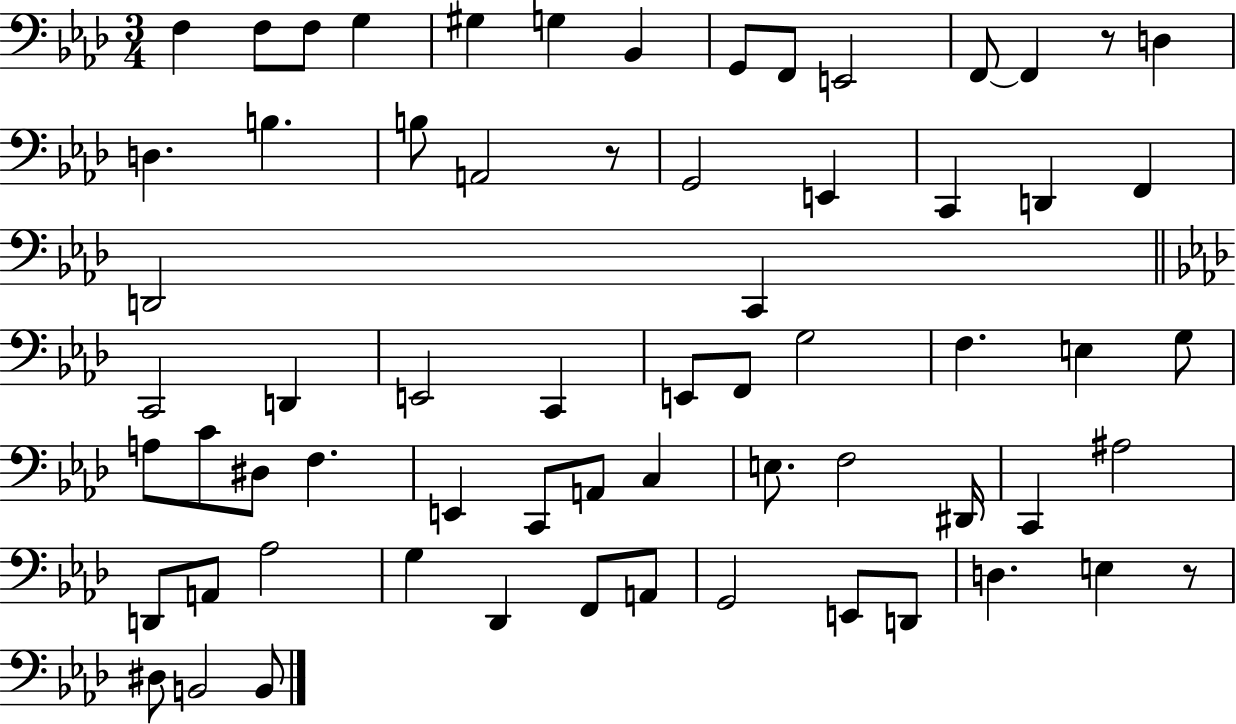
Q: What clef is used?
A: bass